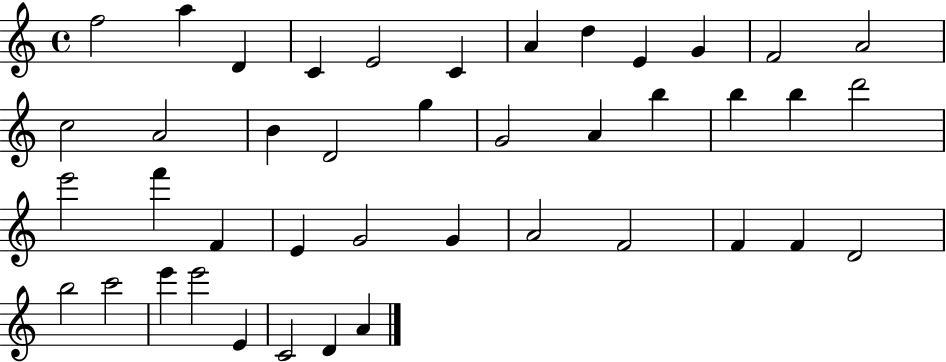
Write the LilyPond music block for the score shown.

{
  \clef treble
  \time 4/4
  \defaultTimeSignature
  \key c \major
  f''2 a''4 d'4 | c'4 e'2 c'4 | a'4 d''4 e'4 g'4 | f'2 a'2 | \break c''2 a'2 | b'4 d'2 g''4 | g'2 a'4 b''4 | b''4 b''4 d'''2 | \break e'''2 f'''4 f'4 | e'4 g'2 g'4 | a'2 f'2 | f'4 f'4 d'2 | \break b''2 c'''2 | e'''4 e'''2 e'4 | c'2 d'4 a'4 | \bar "|."
}